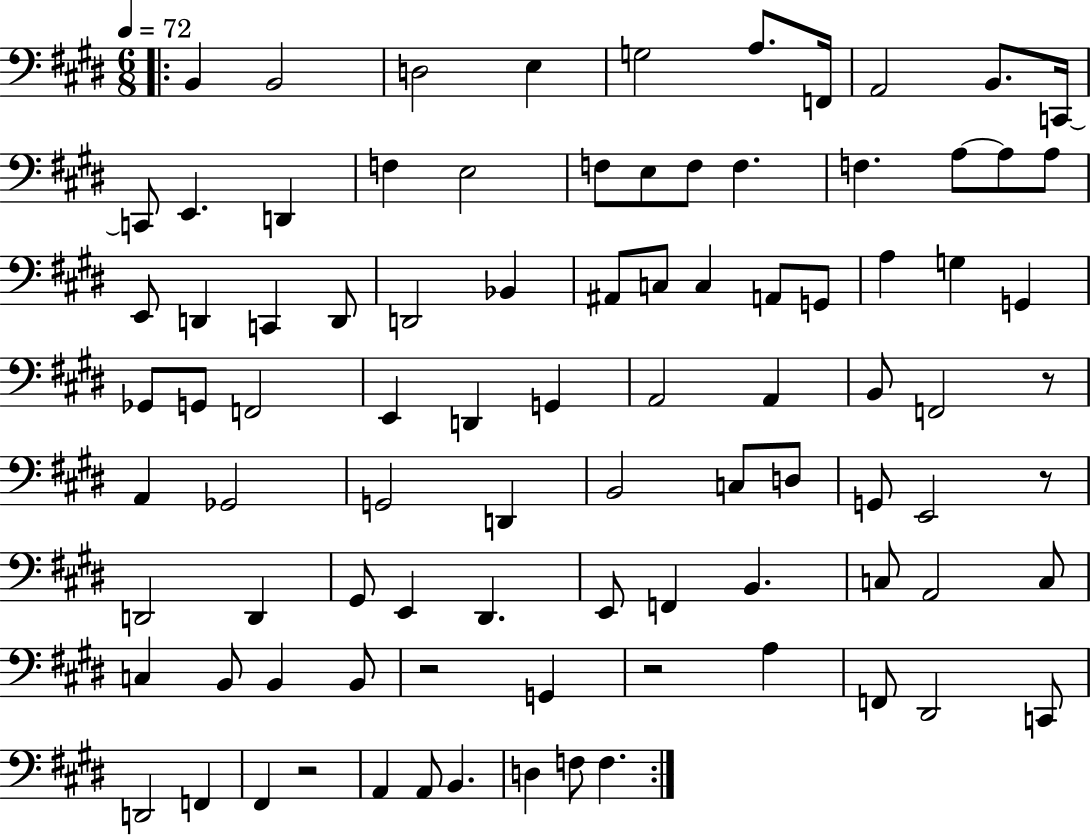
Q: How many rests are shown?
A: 5